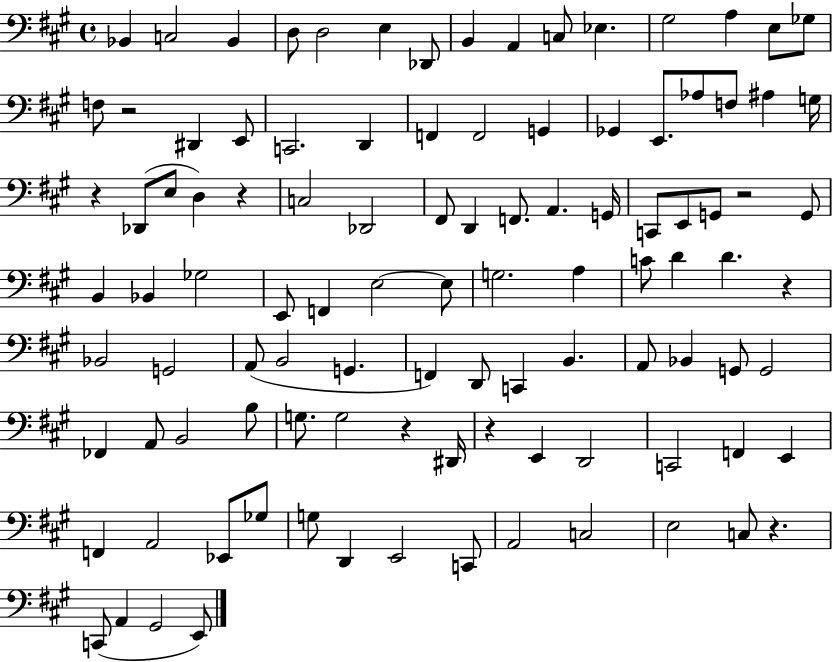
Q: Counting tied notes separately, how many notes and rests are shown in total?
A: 104